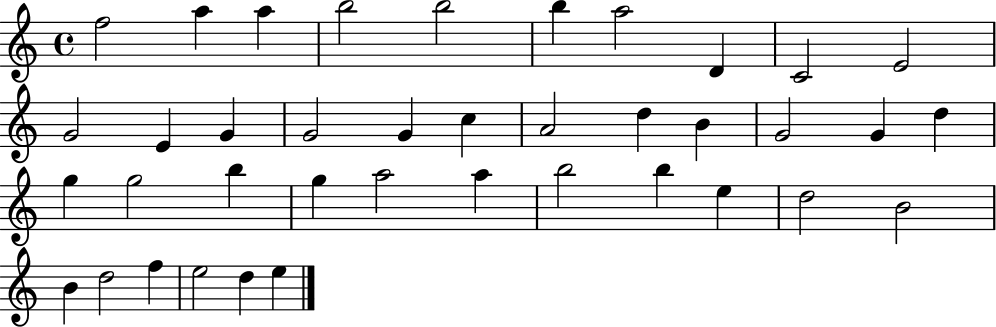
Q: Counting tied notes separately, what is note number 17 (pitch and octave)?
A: A4